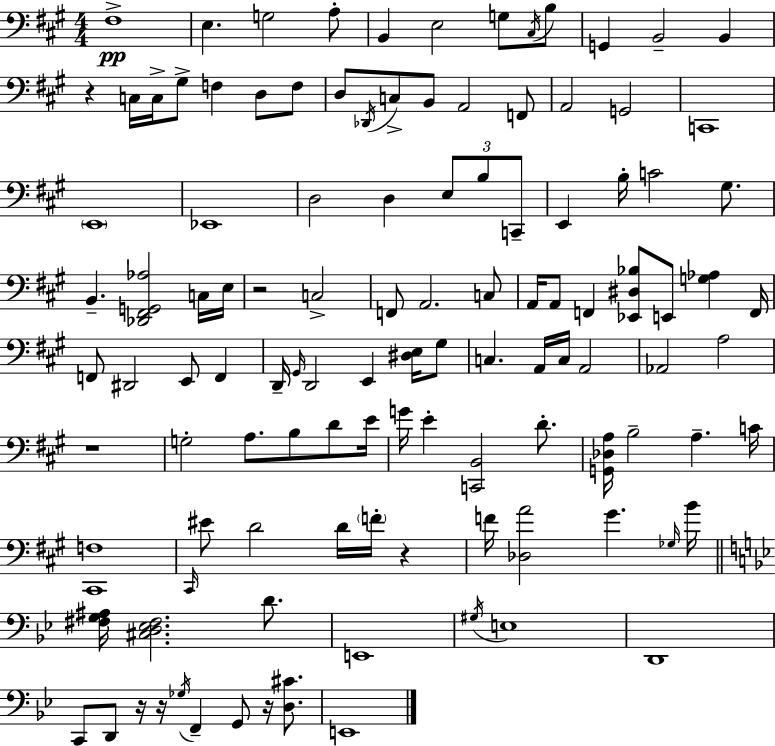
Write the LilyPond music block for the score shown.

{
  \clef bass
  \numericTimeSignature
  \time 4/4
  \key a \major
  fis1->\pp | e4. g2 a8-. | b,4 e2 g8 \acciaccatura { cis16 } b8 | g,4 b,2-- b,4 | \break r4 c16 c16-> gis8-> f4 d8 f8 | d8 \acciaccatura { des,16 } c8-> b,8 a,2 f,8 | a,2 g,2 | c,1 | \break \parenthesize e,1 | ees,1 | d2 d4 \tuplet 3/2 { e8 b8 c,8-- } | e,4 b16-. c'2 gis8. | \break b,4.-- <des, fis, g, aes>2 c16 e16 | r2 c2-> | f,8 a,2. c8 | a,16 a,8 f,4 <ees, dis bes>8 e,8 <g aes>4 f,16 | \break f,8 dis,2 e,8 f,4 | d,16-- \grace { gis,16 } d,2 e,4 <dis e>16 gis8 | c4. a,16 c16 a,2 | aes,2 a2 | \break r1 | g2-. a8. b8 d'8 e'16 | g'16 e'4-. <c, b,>2 d'8.-. | <g, des a>16 b2-- a4.-- c'16 | \break <cis, f>1 | \grace { cis,16 } eis'8 d'2 d'16 \parenthesize f'16-. r4 | f'16 <des a'>2 gis'4. \grace { ges16 } b'16 | \bar "||" \break \key g \minor <fis g ais>16 <cis d ees fis>2. d'8. | e,1 | \acciaccatura { gis16 } e1 | d,1 | \break c,8 d,8 r16 r16 \acciaccatura { ges16 } f,4-- g,8 r16 <d cis'>8. | e,1 | \bar "|."
}